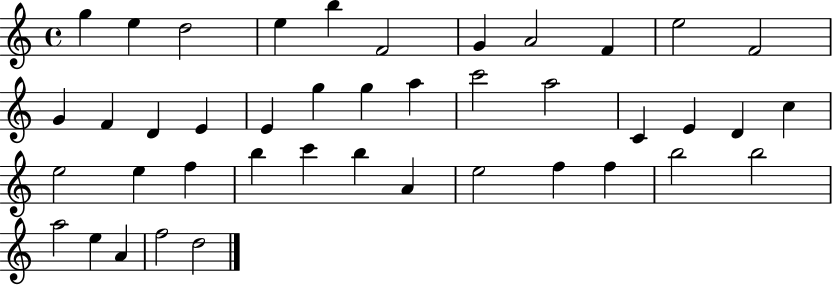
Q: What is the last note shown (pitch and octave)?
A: D5